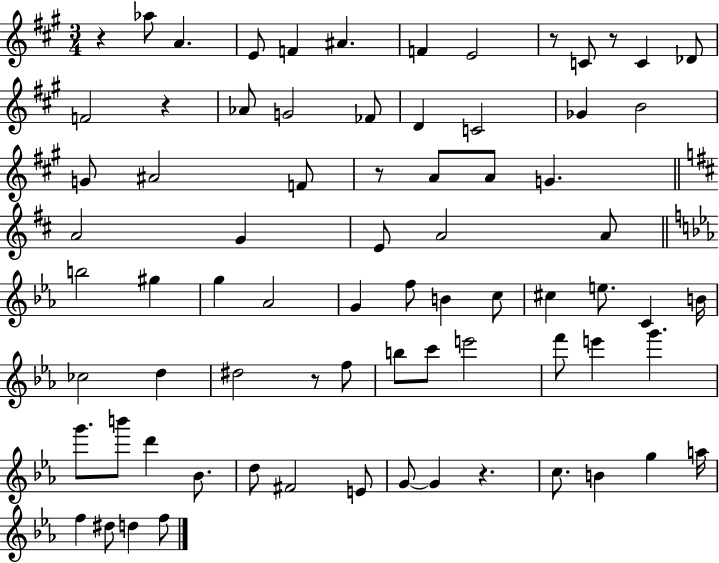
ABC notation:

X:1
T:
M:3/4
L:1/8
K:A
z2 _a =A3 | E =F2 ^A3 | =F2 E4 | z =C z =C2 _D |
=F4 z2 | _A =G4 _F | D2 =C4 | _G2 B4 |
=G ^A4 =F | z A A =G3 ||
K:D
A4 G2 | E A4 A ||
K:Cm
=b4 ^g2 | g2 A4 | G2 f =B2 c | ^c2 =e3/2 =C2 =B/2 |
_c4 d2 | ^d4 z f | =b c' =e'4 | f' =e'2 g'3 |
g'3/2 =b' d'2 _B3/2 | d ^F4 =E | G- G2 z3 | c3/2 =B2 g2 =a/2 |
f2 ^d =d2 f |]